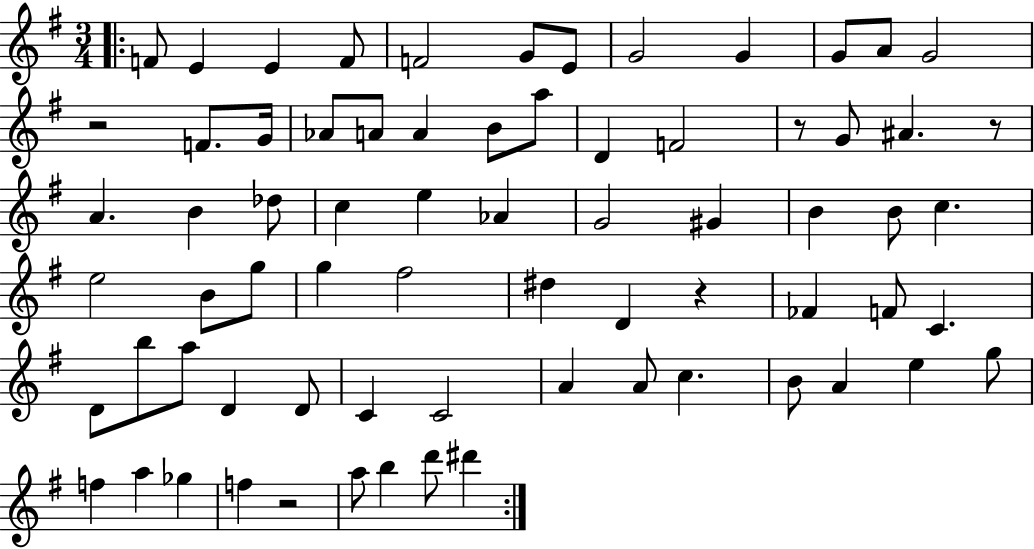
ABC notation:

X:1
T:
M:3/4
L:1/8
K:G
|: =F E2 E2 =F | =F4 G E | G4 G2 | G A G4 |
z4 =F3/2 G/2 | _A =A =A2 B =a | D2 =F4 | z G ^A3 z |
A3 B2 _d | c2 e2 _A2 | G4 ^G2 | B2 B c3 |
e4 B g | g2 f4 | ^d2 =D2 z2 | _F2 =F C3 |
D b a D2 D | C2 C4 | A2 A c3 | B A2 e2 g |
=f2 a2 _g2 | =f2 z4 | a b2 d' ^d'2 :|